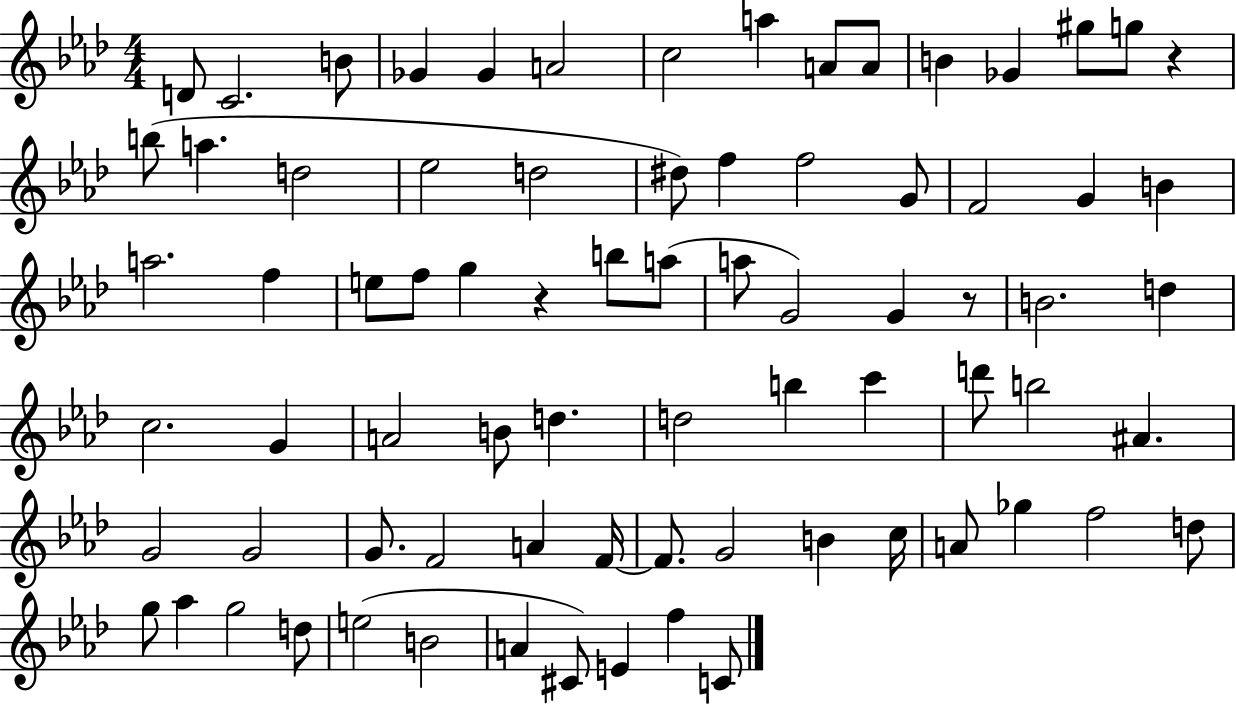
D4/e C4/h. B4/e Gb4/q Gb4/q A4/h C5/h A5/q A4/e A4/e B4/q Gb4/q G#5/e G5/e R/q B5/e A5/q. D5/h Eb5/h D5/h D#5/e F5/q F5/h G4/e F4/h G4/q B4/q A5/h. F5/q E5/e F5/e G5/q R/q B5/e A5/e A5/e G4/h G4/q R/e B4/h. D5/q C5/h. G4/q A4/h B4/e D5/q. D5/h B5/q C6/q D6/e B5/h A#4/q. G4/h G4/h G4/e. F4/h A4/q F4/s F4/e. G4/h B4/q C5/s A4/e Gb5/q F5/h D5/e G5/e Ab5/q G5/h D5/e E5/h B4/h A4/q C#4/e E4/q F5/q C4/e